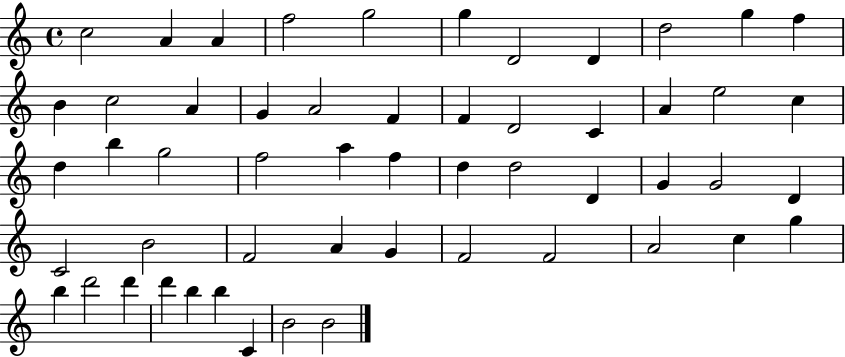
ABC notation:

X:1
T:
M:C
L:1/8
K:C
c4 A2 A2 | f4 g4 | g2 D4 D2 | d4 g2 f2 |
B2 c4 A2 | G2 A4 F2 | F2 D4 C2 | A2 e4 c2 |
d2 b2 g4 | f4 a2 f2 | d2 d4 D2 | G2 G4 D2 |
C4 B4 | F4 A2 G2 | F4 F4 | A4 c2 g2 |
b2 d'4 d'2 | d'2 b2 b2 C2 | B4 B4 |]